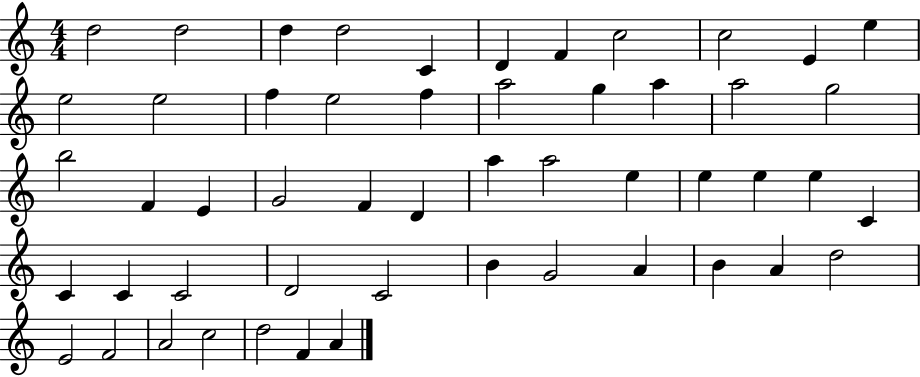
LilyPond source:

{
  \clef treble
  \numericTimeSignature
  \time 4/4
  \key c \major
  d''2 d''2 | d''4 d''2 c'4 | d'4 f'4 c''2 | c''2 e'4 e''4 | \break e''2 e''2 | f''4 e''2 f''4 | a''2 g''4 a''4 | a''2 g''2 | \break b''2 f'4 e'4 | g'2 f'4 d'4 | a''4 a''2 e''4 | e''4 e''4 e''4 c'4 | \break c'4 c'4 c'2 | d'2 c'2 | b'4 g'2 a'4 | b'4 a'4 d''2 | \break e'2 f'2 | a'2 c''2 | d''2 f'4 a'4 | \bar "|."
}